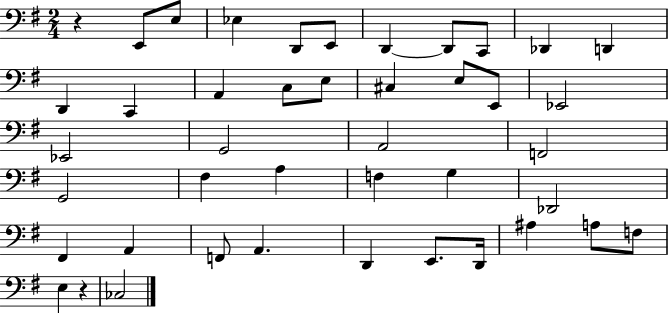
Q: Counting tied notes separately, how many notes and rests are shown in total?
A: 43